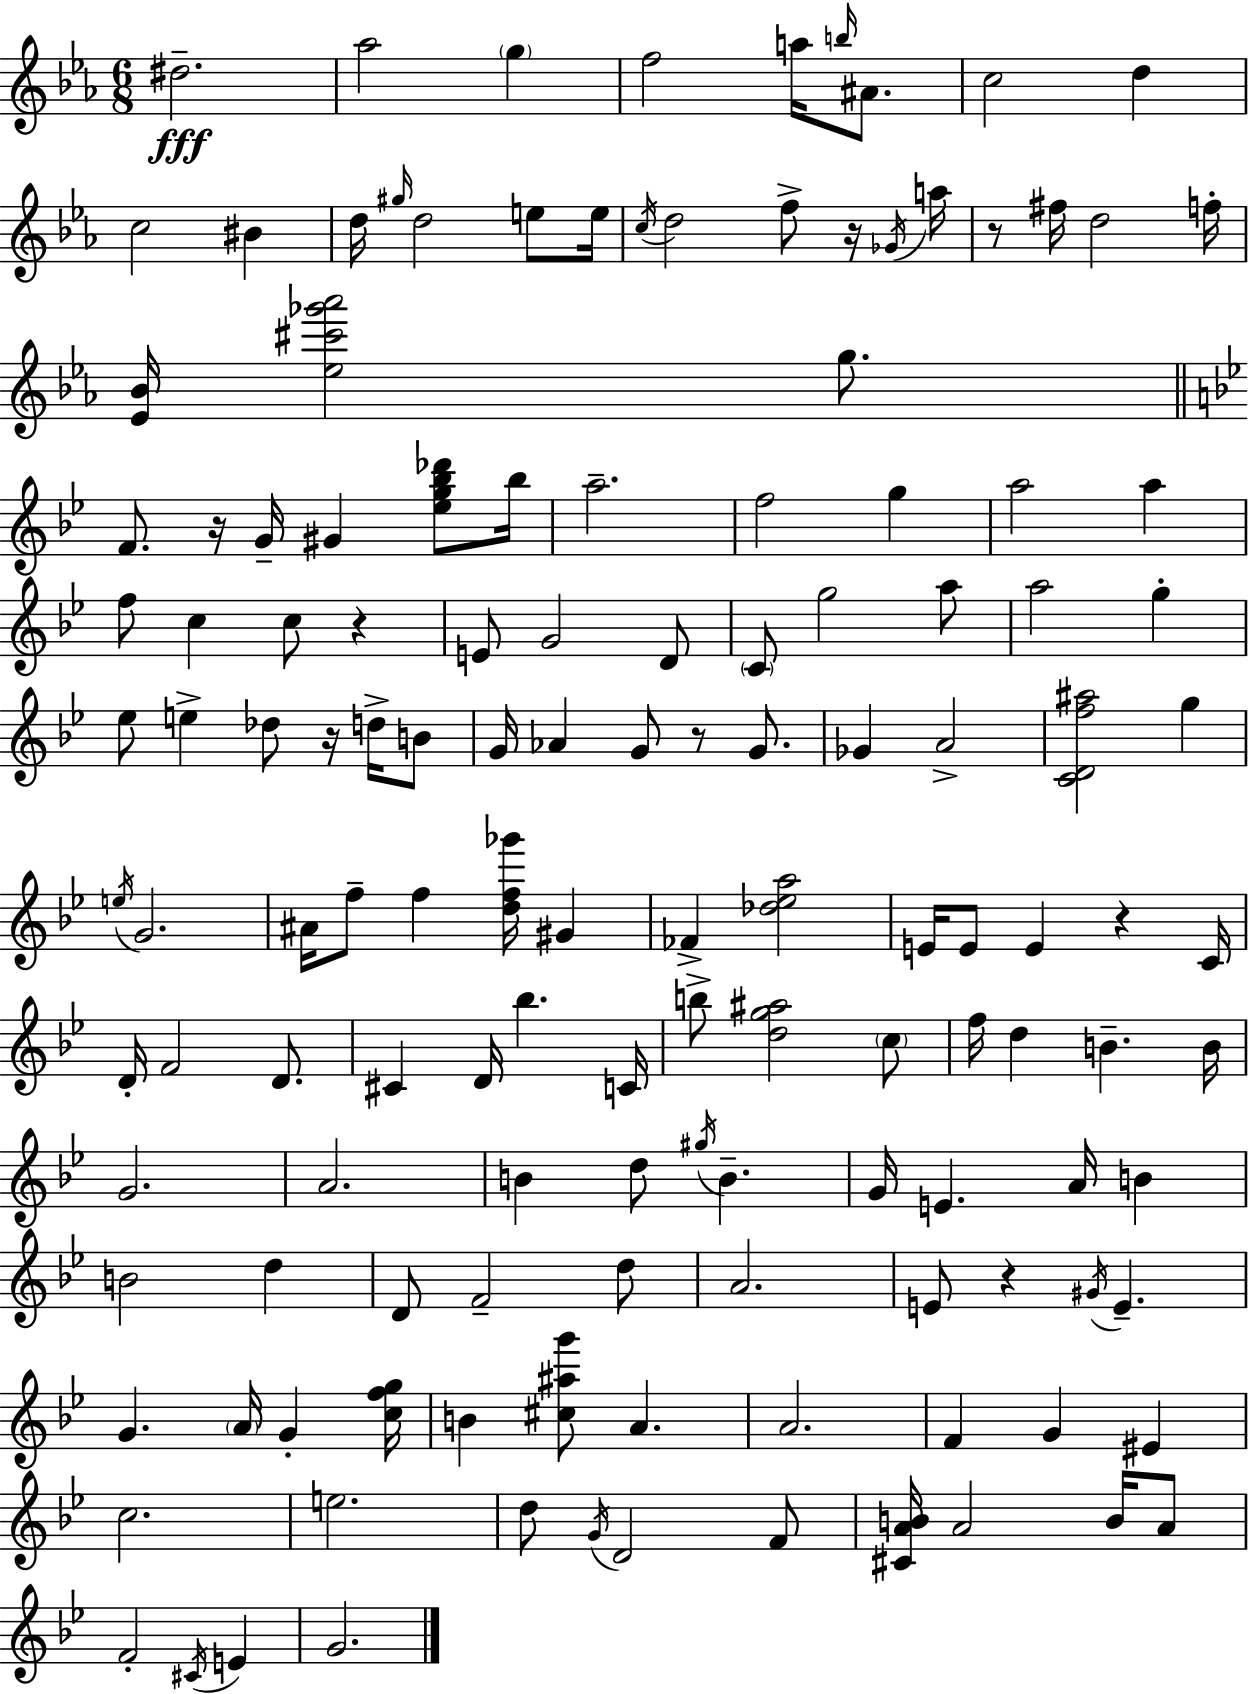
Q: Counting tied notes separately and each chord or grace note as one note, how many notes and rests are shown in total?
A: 140